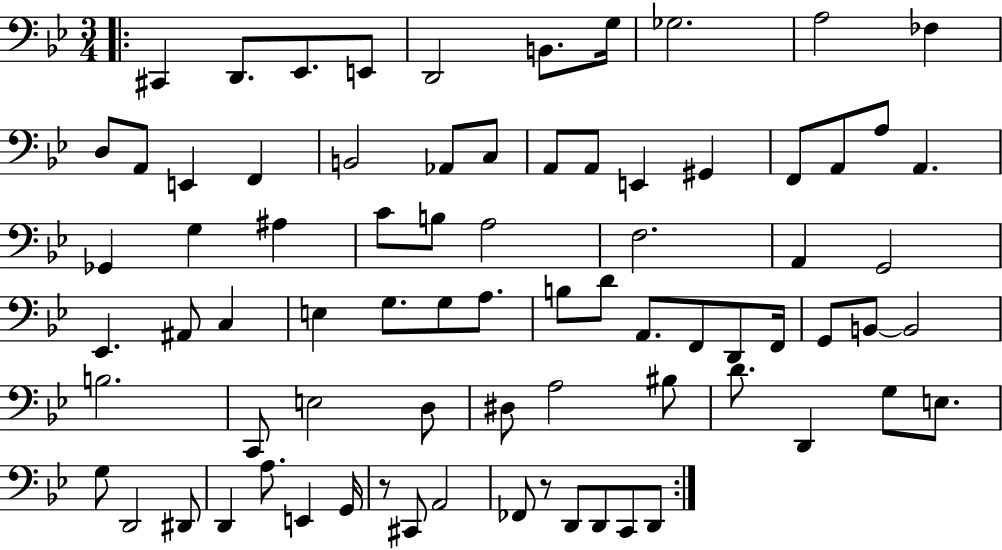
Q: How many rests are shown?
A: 2